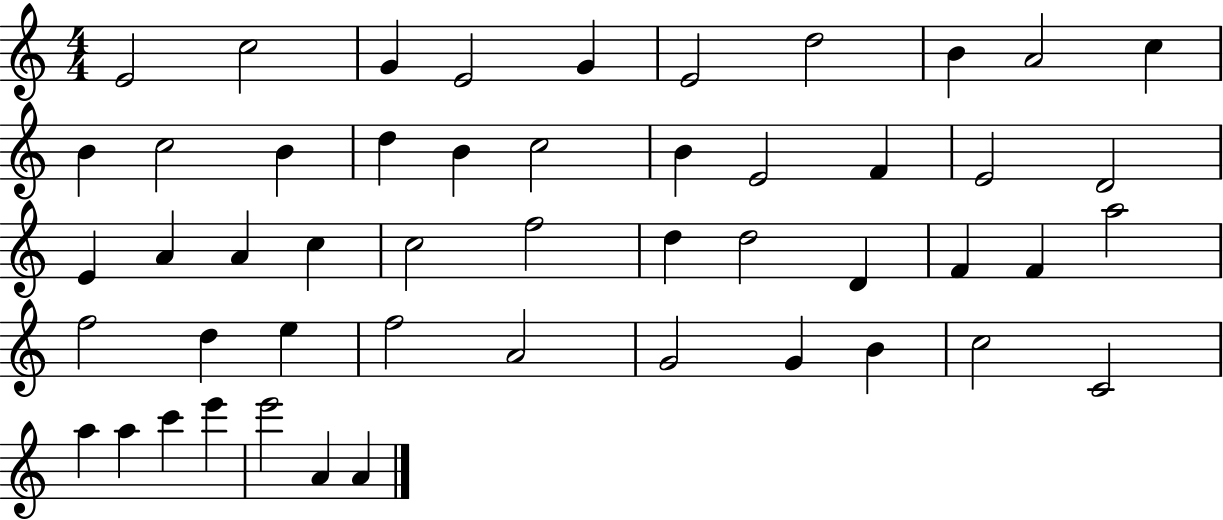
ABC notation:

X:1
T:
M:4/4
L:1/8
K:C
E4 c4 | G2 E4 G2 | E4 d4 | B2 A4 c2 |
B2 c4 B2 | d2 B2 c4 | B2 E4 F2 | E4 D4 |
E2 A2 A2 c2 | c4 f4 | d2 d4 D2 | F2 F2 a4 |
f4 d2 e2 | f4 A4 | G4 G2 B2 | c4 C4 |
a2 a2 c'2 e'2 | e'4 A2 A2 |]